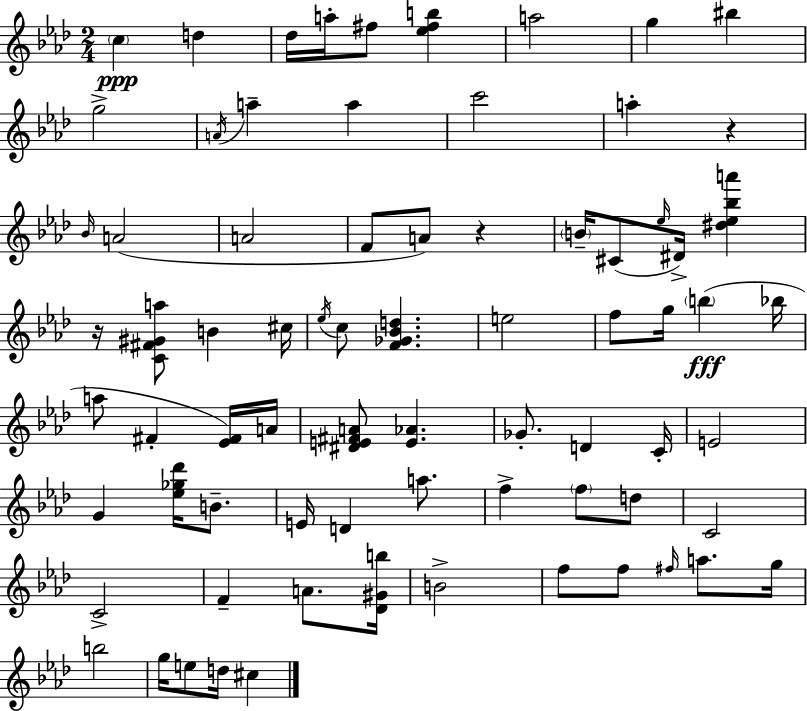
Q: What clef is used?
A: treble